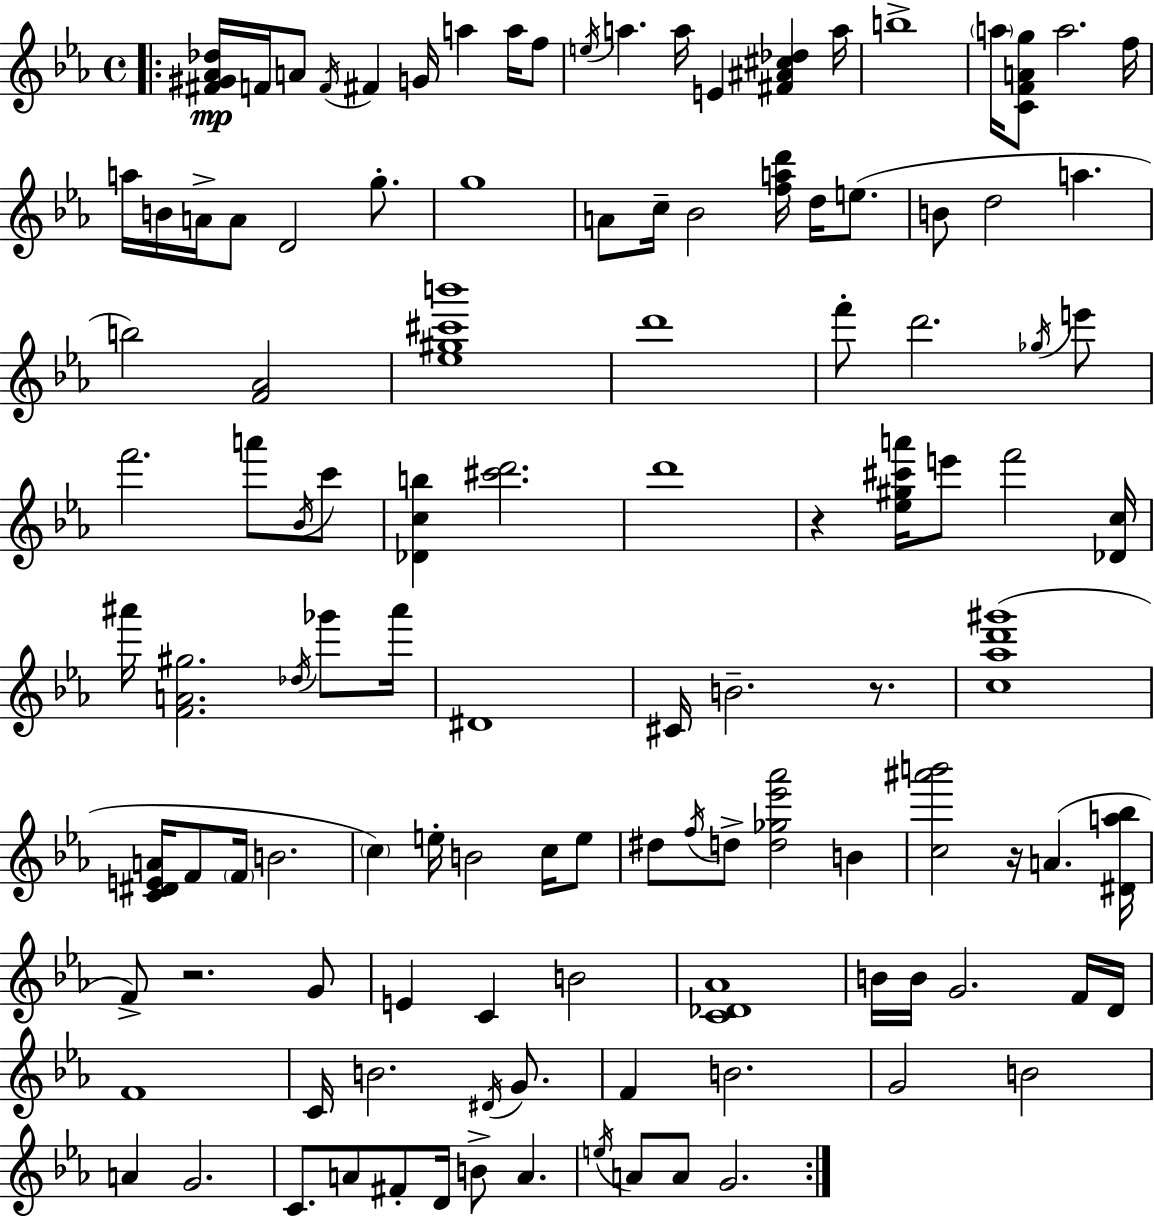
[F#4,G#4,Ab4,Db5]/s F4/s A4/e {F4/s} F#4/q G4/s A5/q A5/s F5/e {E5/s} A5/q. A5/s E4/q [F#4,A#4,C#5,Db5]/q A5/s B5/w A5/s [C4,F4,A4,G5]/e A5/h. F5/s A5/s B4/s A4/s A4/e D4/h G5/e. G5/w A4/e C5/s Bb4/h [F5,A5,D6]/s D5/s E5/e. B4/e D5/h A5/q. B5/h [F4,Ab4]/h [Eb5,G#5,C#6,B6]/w D6/w F6/e D6/h. {Gb5/s} E6/e F6/h. A6/e {Bb4/s} C6/e [Db4,C5,B5]/q [C#6,D6]/h. D6/w R/q [Eb5,G#5,C#6,A6]/s E6/e F6/h [Db4,C5]/s A#6/s [F4,A4,G#5]/h. {Db5/s} Gb6/e A#6/s D#4/w C#4/s B4/h. R/e. [C5,Ab5,D6,G#6]/w [C4,D#4,E4,A4]/s F4/e F4/s B4/h. C5/q E5/s B4/h C5/s E5/e D#5/e {F5/s} D5/e [D5,Gb5,Eb6,Ab6]/h B4/q [C5,A#6,B6]/h R/s A4/q. [D#4,A5,Bb5]/s F4/e R/h. G4/e E4/q C4/q B4/h [C4,Db4,Ab4]/w B4/s B4/s G4/h. F4/s D4/s F4/w C4/s B4/h. {D#4/s} G4/e. F4/q B4/h. G4/h B4/h A4/q G4/h. C4/e. A4/e F#4/e D4/s B4/e A4/q. {E5/s} A4/e A4/e G4/h.